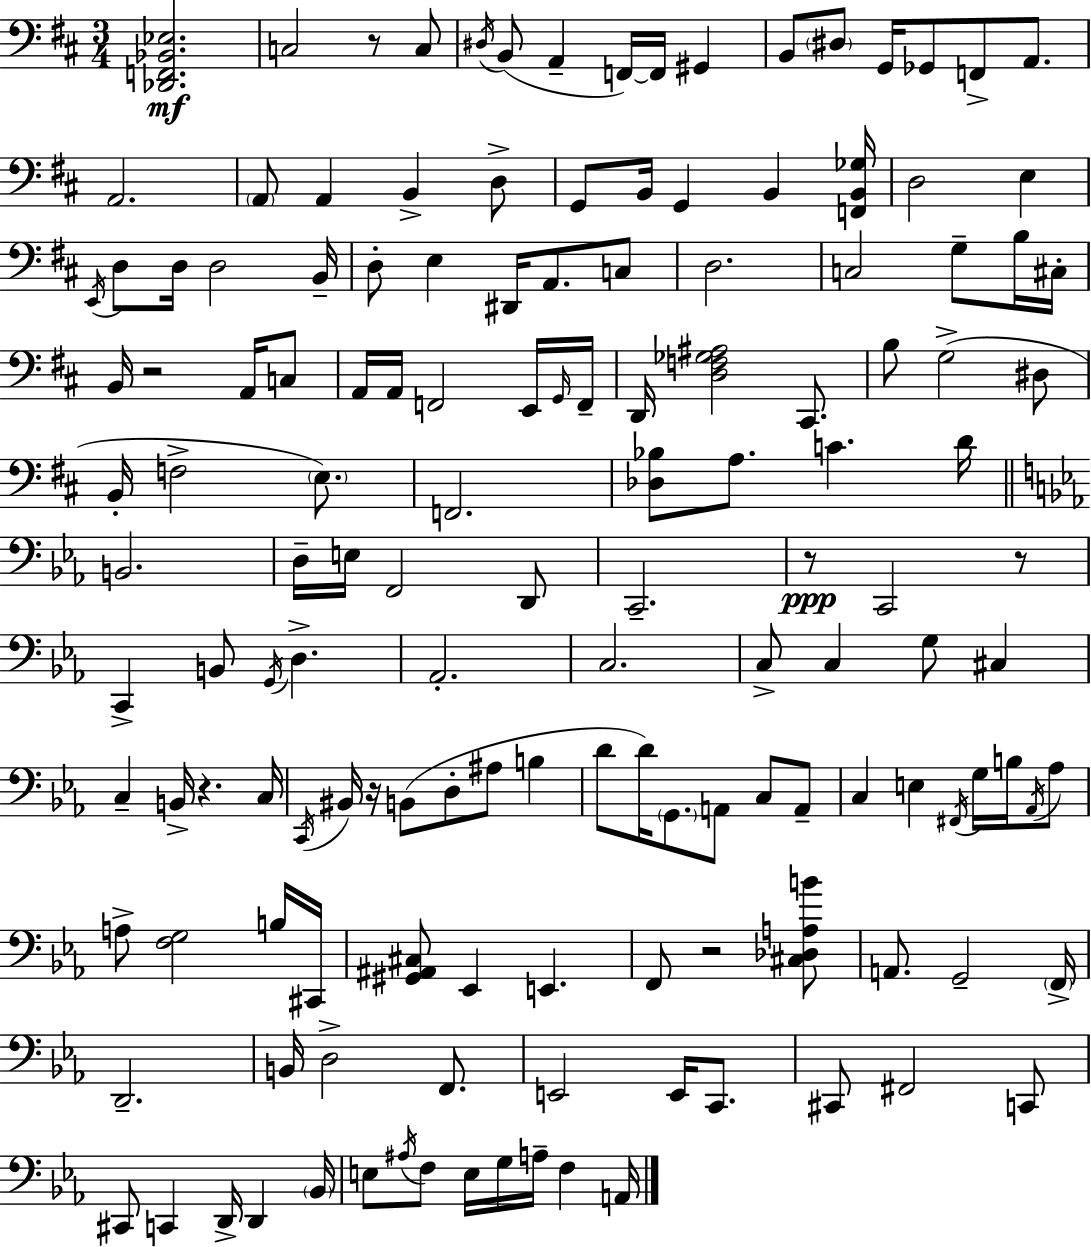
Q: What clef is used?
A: bass